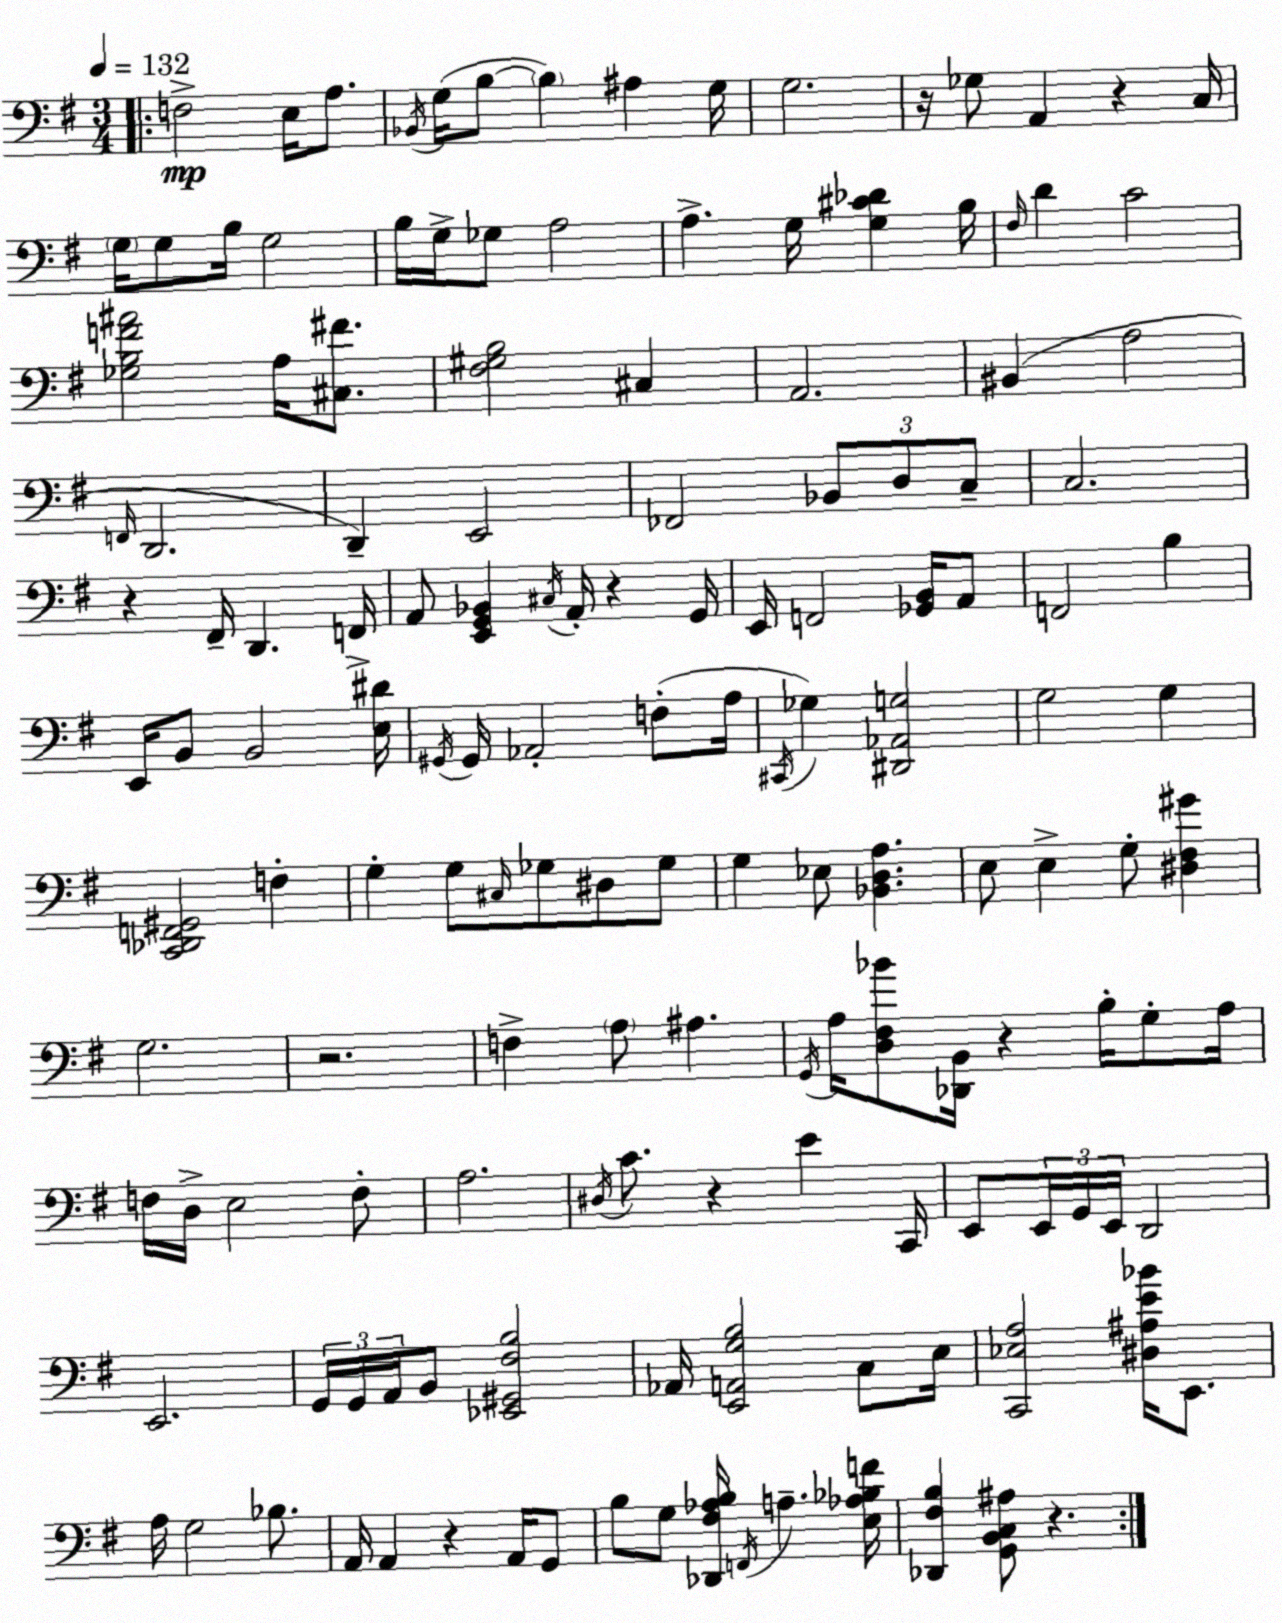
X:1
T:
M:3/4
L:1/8
Q:1/4=132
K:Em clef=bass
|: !mp!!accent!=F,4 E,/2 A,3/2 | {/_B,,/2} (G,/2 =B,- =B,2) ^A,2 G,/2 | G,6 | z/2 _G, A,,2 z2 C,/2 |
G,/2 G, B,/2 G,4 | B,/2 !accent!G,/2 _G, A,4 | !accent!A,3 G,/2 [G,^C_D]2 B,/2 | {F,/2} D2 C4 |
[_G,B,=F^A]4 =A,/2 [^C,^F]3/2 | [F,^G,B,]4 ^C,2 | A,,6 | (^B,,2 A,4 |
{=F,,/2} D,,6 | !tenuto!D,,2) E,,4 | _F,,4 (3_B,, D, !tenuto!C, | C,6 |
z2 !tenuto!F,,/2 D,,3 !accent!=F,,/2 | A,, [E,,G,,_B,,]2 {/^C,/2} .A,,/2 z2 G,,/2 | E,,/2 =F,,4 [_G,,B,,]/2 A,, | =F,,4 B,2 |
E,,/2 B,, B,,4 [E,^D]/2 | {/^G,,/2} ^G,,/2 ._A,,4 (.=F, =A,/2 | {/^C,,/2} _G,2) [^D,,_A,,=G,]4 | G,4 G,2 |
[C,,_D,,=F,,^G,,]4 .=F,2 | .G,2 G, {^C,/2} _G, ^D, _G, | G,2 _E, [_B,,D,A,]3 | E, !accent!E,2 .G, [^D,F,^G]2 |
G,6 | z6 | !accent!=F,2 A, ^A,3 | {/G,,/2} A,/2 [D,F,_B] [_D,,=B,,]/2 z2 .=B,/2 .G, A,/2 |
=F,/2 !accent!D,/2 E,4 .=F, | A,6 | {/^D,/2} C3/2 z2 E2 C,,/2 | E,, (3E,,/2 G,,/2 E,,/2 D,,4 |
E,,6 | (3G,,/2 G,,/2 A,,/2 B,, [_E,,^G,,F,B,]4 | _A,,/2 [E,,=A,,G,B,]4 C, E,/2 | [C,,_E,A,]4 [^D,^A,=E_B]/2 =E,,3/2 |
A,/2 G,4 _B,3/2 | A,,/2 A,,2 z2 A,,/2 G,, | B, G, [_D,,F,_A,B,]/2 {/=F,,/2} !tenuto!=A,3 [E,_A,_B,=F]/2 | [_D,,F,B,]2 [G,,B,,C,^A,] z3 :|